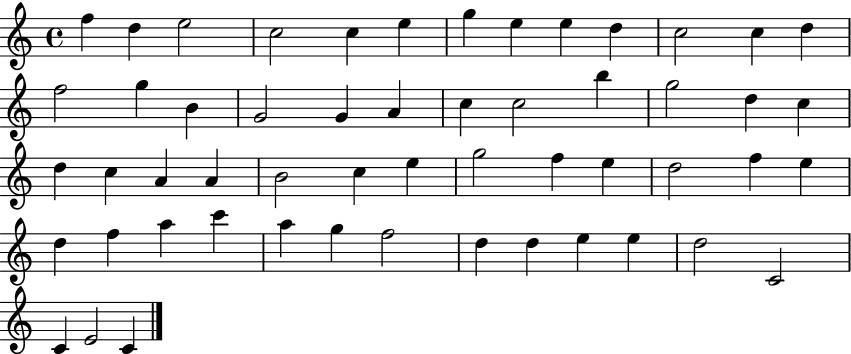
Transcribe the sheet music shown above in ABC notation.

X:1
T:
M:C
L:1/8
K:C
f2 d2 e4 | c4 c2 e2 | g2 e2 e2 d2 | c4 c2 d2 |
f4 g2 B2 | G4 G2 A2 | c2 c4 b2 | g4 d2 c2 |
d2 c2 A2 A2 | B4 c2 e2 | g4 f2 e2 | d4 f2 e2 |
d2 f2 a2 c'2 | a2 g2 f4 | d2 d2 e2 e2 | d4 C4 |
C2 E4 C2 |]